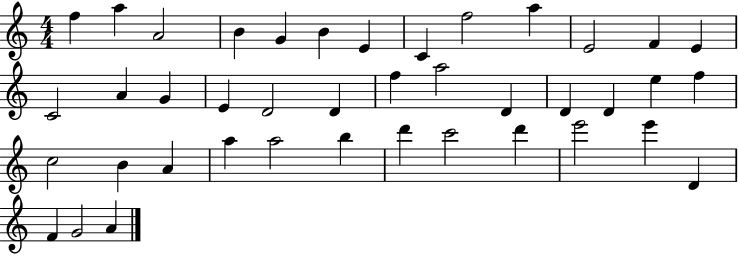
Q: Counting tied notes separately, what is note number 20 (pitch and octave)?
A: F5